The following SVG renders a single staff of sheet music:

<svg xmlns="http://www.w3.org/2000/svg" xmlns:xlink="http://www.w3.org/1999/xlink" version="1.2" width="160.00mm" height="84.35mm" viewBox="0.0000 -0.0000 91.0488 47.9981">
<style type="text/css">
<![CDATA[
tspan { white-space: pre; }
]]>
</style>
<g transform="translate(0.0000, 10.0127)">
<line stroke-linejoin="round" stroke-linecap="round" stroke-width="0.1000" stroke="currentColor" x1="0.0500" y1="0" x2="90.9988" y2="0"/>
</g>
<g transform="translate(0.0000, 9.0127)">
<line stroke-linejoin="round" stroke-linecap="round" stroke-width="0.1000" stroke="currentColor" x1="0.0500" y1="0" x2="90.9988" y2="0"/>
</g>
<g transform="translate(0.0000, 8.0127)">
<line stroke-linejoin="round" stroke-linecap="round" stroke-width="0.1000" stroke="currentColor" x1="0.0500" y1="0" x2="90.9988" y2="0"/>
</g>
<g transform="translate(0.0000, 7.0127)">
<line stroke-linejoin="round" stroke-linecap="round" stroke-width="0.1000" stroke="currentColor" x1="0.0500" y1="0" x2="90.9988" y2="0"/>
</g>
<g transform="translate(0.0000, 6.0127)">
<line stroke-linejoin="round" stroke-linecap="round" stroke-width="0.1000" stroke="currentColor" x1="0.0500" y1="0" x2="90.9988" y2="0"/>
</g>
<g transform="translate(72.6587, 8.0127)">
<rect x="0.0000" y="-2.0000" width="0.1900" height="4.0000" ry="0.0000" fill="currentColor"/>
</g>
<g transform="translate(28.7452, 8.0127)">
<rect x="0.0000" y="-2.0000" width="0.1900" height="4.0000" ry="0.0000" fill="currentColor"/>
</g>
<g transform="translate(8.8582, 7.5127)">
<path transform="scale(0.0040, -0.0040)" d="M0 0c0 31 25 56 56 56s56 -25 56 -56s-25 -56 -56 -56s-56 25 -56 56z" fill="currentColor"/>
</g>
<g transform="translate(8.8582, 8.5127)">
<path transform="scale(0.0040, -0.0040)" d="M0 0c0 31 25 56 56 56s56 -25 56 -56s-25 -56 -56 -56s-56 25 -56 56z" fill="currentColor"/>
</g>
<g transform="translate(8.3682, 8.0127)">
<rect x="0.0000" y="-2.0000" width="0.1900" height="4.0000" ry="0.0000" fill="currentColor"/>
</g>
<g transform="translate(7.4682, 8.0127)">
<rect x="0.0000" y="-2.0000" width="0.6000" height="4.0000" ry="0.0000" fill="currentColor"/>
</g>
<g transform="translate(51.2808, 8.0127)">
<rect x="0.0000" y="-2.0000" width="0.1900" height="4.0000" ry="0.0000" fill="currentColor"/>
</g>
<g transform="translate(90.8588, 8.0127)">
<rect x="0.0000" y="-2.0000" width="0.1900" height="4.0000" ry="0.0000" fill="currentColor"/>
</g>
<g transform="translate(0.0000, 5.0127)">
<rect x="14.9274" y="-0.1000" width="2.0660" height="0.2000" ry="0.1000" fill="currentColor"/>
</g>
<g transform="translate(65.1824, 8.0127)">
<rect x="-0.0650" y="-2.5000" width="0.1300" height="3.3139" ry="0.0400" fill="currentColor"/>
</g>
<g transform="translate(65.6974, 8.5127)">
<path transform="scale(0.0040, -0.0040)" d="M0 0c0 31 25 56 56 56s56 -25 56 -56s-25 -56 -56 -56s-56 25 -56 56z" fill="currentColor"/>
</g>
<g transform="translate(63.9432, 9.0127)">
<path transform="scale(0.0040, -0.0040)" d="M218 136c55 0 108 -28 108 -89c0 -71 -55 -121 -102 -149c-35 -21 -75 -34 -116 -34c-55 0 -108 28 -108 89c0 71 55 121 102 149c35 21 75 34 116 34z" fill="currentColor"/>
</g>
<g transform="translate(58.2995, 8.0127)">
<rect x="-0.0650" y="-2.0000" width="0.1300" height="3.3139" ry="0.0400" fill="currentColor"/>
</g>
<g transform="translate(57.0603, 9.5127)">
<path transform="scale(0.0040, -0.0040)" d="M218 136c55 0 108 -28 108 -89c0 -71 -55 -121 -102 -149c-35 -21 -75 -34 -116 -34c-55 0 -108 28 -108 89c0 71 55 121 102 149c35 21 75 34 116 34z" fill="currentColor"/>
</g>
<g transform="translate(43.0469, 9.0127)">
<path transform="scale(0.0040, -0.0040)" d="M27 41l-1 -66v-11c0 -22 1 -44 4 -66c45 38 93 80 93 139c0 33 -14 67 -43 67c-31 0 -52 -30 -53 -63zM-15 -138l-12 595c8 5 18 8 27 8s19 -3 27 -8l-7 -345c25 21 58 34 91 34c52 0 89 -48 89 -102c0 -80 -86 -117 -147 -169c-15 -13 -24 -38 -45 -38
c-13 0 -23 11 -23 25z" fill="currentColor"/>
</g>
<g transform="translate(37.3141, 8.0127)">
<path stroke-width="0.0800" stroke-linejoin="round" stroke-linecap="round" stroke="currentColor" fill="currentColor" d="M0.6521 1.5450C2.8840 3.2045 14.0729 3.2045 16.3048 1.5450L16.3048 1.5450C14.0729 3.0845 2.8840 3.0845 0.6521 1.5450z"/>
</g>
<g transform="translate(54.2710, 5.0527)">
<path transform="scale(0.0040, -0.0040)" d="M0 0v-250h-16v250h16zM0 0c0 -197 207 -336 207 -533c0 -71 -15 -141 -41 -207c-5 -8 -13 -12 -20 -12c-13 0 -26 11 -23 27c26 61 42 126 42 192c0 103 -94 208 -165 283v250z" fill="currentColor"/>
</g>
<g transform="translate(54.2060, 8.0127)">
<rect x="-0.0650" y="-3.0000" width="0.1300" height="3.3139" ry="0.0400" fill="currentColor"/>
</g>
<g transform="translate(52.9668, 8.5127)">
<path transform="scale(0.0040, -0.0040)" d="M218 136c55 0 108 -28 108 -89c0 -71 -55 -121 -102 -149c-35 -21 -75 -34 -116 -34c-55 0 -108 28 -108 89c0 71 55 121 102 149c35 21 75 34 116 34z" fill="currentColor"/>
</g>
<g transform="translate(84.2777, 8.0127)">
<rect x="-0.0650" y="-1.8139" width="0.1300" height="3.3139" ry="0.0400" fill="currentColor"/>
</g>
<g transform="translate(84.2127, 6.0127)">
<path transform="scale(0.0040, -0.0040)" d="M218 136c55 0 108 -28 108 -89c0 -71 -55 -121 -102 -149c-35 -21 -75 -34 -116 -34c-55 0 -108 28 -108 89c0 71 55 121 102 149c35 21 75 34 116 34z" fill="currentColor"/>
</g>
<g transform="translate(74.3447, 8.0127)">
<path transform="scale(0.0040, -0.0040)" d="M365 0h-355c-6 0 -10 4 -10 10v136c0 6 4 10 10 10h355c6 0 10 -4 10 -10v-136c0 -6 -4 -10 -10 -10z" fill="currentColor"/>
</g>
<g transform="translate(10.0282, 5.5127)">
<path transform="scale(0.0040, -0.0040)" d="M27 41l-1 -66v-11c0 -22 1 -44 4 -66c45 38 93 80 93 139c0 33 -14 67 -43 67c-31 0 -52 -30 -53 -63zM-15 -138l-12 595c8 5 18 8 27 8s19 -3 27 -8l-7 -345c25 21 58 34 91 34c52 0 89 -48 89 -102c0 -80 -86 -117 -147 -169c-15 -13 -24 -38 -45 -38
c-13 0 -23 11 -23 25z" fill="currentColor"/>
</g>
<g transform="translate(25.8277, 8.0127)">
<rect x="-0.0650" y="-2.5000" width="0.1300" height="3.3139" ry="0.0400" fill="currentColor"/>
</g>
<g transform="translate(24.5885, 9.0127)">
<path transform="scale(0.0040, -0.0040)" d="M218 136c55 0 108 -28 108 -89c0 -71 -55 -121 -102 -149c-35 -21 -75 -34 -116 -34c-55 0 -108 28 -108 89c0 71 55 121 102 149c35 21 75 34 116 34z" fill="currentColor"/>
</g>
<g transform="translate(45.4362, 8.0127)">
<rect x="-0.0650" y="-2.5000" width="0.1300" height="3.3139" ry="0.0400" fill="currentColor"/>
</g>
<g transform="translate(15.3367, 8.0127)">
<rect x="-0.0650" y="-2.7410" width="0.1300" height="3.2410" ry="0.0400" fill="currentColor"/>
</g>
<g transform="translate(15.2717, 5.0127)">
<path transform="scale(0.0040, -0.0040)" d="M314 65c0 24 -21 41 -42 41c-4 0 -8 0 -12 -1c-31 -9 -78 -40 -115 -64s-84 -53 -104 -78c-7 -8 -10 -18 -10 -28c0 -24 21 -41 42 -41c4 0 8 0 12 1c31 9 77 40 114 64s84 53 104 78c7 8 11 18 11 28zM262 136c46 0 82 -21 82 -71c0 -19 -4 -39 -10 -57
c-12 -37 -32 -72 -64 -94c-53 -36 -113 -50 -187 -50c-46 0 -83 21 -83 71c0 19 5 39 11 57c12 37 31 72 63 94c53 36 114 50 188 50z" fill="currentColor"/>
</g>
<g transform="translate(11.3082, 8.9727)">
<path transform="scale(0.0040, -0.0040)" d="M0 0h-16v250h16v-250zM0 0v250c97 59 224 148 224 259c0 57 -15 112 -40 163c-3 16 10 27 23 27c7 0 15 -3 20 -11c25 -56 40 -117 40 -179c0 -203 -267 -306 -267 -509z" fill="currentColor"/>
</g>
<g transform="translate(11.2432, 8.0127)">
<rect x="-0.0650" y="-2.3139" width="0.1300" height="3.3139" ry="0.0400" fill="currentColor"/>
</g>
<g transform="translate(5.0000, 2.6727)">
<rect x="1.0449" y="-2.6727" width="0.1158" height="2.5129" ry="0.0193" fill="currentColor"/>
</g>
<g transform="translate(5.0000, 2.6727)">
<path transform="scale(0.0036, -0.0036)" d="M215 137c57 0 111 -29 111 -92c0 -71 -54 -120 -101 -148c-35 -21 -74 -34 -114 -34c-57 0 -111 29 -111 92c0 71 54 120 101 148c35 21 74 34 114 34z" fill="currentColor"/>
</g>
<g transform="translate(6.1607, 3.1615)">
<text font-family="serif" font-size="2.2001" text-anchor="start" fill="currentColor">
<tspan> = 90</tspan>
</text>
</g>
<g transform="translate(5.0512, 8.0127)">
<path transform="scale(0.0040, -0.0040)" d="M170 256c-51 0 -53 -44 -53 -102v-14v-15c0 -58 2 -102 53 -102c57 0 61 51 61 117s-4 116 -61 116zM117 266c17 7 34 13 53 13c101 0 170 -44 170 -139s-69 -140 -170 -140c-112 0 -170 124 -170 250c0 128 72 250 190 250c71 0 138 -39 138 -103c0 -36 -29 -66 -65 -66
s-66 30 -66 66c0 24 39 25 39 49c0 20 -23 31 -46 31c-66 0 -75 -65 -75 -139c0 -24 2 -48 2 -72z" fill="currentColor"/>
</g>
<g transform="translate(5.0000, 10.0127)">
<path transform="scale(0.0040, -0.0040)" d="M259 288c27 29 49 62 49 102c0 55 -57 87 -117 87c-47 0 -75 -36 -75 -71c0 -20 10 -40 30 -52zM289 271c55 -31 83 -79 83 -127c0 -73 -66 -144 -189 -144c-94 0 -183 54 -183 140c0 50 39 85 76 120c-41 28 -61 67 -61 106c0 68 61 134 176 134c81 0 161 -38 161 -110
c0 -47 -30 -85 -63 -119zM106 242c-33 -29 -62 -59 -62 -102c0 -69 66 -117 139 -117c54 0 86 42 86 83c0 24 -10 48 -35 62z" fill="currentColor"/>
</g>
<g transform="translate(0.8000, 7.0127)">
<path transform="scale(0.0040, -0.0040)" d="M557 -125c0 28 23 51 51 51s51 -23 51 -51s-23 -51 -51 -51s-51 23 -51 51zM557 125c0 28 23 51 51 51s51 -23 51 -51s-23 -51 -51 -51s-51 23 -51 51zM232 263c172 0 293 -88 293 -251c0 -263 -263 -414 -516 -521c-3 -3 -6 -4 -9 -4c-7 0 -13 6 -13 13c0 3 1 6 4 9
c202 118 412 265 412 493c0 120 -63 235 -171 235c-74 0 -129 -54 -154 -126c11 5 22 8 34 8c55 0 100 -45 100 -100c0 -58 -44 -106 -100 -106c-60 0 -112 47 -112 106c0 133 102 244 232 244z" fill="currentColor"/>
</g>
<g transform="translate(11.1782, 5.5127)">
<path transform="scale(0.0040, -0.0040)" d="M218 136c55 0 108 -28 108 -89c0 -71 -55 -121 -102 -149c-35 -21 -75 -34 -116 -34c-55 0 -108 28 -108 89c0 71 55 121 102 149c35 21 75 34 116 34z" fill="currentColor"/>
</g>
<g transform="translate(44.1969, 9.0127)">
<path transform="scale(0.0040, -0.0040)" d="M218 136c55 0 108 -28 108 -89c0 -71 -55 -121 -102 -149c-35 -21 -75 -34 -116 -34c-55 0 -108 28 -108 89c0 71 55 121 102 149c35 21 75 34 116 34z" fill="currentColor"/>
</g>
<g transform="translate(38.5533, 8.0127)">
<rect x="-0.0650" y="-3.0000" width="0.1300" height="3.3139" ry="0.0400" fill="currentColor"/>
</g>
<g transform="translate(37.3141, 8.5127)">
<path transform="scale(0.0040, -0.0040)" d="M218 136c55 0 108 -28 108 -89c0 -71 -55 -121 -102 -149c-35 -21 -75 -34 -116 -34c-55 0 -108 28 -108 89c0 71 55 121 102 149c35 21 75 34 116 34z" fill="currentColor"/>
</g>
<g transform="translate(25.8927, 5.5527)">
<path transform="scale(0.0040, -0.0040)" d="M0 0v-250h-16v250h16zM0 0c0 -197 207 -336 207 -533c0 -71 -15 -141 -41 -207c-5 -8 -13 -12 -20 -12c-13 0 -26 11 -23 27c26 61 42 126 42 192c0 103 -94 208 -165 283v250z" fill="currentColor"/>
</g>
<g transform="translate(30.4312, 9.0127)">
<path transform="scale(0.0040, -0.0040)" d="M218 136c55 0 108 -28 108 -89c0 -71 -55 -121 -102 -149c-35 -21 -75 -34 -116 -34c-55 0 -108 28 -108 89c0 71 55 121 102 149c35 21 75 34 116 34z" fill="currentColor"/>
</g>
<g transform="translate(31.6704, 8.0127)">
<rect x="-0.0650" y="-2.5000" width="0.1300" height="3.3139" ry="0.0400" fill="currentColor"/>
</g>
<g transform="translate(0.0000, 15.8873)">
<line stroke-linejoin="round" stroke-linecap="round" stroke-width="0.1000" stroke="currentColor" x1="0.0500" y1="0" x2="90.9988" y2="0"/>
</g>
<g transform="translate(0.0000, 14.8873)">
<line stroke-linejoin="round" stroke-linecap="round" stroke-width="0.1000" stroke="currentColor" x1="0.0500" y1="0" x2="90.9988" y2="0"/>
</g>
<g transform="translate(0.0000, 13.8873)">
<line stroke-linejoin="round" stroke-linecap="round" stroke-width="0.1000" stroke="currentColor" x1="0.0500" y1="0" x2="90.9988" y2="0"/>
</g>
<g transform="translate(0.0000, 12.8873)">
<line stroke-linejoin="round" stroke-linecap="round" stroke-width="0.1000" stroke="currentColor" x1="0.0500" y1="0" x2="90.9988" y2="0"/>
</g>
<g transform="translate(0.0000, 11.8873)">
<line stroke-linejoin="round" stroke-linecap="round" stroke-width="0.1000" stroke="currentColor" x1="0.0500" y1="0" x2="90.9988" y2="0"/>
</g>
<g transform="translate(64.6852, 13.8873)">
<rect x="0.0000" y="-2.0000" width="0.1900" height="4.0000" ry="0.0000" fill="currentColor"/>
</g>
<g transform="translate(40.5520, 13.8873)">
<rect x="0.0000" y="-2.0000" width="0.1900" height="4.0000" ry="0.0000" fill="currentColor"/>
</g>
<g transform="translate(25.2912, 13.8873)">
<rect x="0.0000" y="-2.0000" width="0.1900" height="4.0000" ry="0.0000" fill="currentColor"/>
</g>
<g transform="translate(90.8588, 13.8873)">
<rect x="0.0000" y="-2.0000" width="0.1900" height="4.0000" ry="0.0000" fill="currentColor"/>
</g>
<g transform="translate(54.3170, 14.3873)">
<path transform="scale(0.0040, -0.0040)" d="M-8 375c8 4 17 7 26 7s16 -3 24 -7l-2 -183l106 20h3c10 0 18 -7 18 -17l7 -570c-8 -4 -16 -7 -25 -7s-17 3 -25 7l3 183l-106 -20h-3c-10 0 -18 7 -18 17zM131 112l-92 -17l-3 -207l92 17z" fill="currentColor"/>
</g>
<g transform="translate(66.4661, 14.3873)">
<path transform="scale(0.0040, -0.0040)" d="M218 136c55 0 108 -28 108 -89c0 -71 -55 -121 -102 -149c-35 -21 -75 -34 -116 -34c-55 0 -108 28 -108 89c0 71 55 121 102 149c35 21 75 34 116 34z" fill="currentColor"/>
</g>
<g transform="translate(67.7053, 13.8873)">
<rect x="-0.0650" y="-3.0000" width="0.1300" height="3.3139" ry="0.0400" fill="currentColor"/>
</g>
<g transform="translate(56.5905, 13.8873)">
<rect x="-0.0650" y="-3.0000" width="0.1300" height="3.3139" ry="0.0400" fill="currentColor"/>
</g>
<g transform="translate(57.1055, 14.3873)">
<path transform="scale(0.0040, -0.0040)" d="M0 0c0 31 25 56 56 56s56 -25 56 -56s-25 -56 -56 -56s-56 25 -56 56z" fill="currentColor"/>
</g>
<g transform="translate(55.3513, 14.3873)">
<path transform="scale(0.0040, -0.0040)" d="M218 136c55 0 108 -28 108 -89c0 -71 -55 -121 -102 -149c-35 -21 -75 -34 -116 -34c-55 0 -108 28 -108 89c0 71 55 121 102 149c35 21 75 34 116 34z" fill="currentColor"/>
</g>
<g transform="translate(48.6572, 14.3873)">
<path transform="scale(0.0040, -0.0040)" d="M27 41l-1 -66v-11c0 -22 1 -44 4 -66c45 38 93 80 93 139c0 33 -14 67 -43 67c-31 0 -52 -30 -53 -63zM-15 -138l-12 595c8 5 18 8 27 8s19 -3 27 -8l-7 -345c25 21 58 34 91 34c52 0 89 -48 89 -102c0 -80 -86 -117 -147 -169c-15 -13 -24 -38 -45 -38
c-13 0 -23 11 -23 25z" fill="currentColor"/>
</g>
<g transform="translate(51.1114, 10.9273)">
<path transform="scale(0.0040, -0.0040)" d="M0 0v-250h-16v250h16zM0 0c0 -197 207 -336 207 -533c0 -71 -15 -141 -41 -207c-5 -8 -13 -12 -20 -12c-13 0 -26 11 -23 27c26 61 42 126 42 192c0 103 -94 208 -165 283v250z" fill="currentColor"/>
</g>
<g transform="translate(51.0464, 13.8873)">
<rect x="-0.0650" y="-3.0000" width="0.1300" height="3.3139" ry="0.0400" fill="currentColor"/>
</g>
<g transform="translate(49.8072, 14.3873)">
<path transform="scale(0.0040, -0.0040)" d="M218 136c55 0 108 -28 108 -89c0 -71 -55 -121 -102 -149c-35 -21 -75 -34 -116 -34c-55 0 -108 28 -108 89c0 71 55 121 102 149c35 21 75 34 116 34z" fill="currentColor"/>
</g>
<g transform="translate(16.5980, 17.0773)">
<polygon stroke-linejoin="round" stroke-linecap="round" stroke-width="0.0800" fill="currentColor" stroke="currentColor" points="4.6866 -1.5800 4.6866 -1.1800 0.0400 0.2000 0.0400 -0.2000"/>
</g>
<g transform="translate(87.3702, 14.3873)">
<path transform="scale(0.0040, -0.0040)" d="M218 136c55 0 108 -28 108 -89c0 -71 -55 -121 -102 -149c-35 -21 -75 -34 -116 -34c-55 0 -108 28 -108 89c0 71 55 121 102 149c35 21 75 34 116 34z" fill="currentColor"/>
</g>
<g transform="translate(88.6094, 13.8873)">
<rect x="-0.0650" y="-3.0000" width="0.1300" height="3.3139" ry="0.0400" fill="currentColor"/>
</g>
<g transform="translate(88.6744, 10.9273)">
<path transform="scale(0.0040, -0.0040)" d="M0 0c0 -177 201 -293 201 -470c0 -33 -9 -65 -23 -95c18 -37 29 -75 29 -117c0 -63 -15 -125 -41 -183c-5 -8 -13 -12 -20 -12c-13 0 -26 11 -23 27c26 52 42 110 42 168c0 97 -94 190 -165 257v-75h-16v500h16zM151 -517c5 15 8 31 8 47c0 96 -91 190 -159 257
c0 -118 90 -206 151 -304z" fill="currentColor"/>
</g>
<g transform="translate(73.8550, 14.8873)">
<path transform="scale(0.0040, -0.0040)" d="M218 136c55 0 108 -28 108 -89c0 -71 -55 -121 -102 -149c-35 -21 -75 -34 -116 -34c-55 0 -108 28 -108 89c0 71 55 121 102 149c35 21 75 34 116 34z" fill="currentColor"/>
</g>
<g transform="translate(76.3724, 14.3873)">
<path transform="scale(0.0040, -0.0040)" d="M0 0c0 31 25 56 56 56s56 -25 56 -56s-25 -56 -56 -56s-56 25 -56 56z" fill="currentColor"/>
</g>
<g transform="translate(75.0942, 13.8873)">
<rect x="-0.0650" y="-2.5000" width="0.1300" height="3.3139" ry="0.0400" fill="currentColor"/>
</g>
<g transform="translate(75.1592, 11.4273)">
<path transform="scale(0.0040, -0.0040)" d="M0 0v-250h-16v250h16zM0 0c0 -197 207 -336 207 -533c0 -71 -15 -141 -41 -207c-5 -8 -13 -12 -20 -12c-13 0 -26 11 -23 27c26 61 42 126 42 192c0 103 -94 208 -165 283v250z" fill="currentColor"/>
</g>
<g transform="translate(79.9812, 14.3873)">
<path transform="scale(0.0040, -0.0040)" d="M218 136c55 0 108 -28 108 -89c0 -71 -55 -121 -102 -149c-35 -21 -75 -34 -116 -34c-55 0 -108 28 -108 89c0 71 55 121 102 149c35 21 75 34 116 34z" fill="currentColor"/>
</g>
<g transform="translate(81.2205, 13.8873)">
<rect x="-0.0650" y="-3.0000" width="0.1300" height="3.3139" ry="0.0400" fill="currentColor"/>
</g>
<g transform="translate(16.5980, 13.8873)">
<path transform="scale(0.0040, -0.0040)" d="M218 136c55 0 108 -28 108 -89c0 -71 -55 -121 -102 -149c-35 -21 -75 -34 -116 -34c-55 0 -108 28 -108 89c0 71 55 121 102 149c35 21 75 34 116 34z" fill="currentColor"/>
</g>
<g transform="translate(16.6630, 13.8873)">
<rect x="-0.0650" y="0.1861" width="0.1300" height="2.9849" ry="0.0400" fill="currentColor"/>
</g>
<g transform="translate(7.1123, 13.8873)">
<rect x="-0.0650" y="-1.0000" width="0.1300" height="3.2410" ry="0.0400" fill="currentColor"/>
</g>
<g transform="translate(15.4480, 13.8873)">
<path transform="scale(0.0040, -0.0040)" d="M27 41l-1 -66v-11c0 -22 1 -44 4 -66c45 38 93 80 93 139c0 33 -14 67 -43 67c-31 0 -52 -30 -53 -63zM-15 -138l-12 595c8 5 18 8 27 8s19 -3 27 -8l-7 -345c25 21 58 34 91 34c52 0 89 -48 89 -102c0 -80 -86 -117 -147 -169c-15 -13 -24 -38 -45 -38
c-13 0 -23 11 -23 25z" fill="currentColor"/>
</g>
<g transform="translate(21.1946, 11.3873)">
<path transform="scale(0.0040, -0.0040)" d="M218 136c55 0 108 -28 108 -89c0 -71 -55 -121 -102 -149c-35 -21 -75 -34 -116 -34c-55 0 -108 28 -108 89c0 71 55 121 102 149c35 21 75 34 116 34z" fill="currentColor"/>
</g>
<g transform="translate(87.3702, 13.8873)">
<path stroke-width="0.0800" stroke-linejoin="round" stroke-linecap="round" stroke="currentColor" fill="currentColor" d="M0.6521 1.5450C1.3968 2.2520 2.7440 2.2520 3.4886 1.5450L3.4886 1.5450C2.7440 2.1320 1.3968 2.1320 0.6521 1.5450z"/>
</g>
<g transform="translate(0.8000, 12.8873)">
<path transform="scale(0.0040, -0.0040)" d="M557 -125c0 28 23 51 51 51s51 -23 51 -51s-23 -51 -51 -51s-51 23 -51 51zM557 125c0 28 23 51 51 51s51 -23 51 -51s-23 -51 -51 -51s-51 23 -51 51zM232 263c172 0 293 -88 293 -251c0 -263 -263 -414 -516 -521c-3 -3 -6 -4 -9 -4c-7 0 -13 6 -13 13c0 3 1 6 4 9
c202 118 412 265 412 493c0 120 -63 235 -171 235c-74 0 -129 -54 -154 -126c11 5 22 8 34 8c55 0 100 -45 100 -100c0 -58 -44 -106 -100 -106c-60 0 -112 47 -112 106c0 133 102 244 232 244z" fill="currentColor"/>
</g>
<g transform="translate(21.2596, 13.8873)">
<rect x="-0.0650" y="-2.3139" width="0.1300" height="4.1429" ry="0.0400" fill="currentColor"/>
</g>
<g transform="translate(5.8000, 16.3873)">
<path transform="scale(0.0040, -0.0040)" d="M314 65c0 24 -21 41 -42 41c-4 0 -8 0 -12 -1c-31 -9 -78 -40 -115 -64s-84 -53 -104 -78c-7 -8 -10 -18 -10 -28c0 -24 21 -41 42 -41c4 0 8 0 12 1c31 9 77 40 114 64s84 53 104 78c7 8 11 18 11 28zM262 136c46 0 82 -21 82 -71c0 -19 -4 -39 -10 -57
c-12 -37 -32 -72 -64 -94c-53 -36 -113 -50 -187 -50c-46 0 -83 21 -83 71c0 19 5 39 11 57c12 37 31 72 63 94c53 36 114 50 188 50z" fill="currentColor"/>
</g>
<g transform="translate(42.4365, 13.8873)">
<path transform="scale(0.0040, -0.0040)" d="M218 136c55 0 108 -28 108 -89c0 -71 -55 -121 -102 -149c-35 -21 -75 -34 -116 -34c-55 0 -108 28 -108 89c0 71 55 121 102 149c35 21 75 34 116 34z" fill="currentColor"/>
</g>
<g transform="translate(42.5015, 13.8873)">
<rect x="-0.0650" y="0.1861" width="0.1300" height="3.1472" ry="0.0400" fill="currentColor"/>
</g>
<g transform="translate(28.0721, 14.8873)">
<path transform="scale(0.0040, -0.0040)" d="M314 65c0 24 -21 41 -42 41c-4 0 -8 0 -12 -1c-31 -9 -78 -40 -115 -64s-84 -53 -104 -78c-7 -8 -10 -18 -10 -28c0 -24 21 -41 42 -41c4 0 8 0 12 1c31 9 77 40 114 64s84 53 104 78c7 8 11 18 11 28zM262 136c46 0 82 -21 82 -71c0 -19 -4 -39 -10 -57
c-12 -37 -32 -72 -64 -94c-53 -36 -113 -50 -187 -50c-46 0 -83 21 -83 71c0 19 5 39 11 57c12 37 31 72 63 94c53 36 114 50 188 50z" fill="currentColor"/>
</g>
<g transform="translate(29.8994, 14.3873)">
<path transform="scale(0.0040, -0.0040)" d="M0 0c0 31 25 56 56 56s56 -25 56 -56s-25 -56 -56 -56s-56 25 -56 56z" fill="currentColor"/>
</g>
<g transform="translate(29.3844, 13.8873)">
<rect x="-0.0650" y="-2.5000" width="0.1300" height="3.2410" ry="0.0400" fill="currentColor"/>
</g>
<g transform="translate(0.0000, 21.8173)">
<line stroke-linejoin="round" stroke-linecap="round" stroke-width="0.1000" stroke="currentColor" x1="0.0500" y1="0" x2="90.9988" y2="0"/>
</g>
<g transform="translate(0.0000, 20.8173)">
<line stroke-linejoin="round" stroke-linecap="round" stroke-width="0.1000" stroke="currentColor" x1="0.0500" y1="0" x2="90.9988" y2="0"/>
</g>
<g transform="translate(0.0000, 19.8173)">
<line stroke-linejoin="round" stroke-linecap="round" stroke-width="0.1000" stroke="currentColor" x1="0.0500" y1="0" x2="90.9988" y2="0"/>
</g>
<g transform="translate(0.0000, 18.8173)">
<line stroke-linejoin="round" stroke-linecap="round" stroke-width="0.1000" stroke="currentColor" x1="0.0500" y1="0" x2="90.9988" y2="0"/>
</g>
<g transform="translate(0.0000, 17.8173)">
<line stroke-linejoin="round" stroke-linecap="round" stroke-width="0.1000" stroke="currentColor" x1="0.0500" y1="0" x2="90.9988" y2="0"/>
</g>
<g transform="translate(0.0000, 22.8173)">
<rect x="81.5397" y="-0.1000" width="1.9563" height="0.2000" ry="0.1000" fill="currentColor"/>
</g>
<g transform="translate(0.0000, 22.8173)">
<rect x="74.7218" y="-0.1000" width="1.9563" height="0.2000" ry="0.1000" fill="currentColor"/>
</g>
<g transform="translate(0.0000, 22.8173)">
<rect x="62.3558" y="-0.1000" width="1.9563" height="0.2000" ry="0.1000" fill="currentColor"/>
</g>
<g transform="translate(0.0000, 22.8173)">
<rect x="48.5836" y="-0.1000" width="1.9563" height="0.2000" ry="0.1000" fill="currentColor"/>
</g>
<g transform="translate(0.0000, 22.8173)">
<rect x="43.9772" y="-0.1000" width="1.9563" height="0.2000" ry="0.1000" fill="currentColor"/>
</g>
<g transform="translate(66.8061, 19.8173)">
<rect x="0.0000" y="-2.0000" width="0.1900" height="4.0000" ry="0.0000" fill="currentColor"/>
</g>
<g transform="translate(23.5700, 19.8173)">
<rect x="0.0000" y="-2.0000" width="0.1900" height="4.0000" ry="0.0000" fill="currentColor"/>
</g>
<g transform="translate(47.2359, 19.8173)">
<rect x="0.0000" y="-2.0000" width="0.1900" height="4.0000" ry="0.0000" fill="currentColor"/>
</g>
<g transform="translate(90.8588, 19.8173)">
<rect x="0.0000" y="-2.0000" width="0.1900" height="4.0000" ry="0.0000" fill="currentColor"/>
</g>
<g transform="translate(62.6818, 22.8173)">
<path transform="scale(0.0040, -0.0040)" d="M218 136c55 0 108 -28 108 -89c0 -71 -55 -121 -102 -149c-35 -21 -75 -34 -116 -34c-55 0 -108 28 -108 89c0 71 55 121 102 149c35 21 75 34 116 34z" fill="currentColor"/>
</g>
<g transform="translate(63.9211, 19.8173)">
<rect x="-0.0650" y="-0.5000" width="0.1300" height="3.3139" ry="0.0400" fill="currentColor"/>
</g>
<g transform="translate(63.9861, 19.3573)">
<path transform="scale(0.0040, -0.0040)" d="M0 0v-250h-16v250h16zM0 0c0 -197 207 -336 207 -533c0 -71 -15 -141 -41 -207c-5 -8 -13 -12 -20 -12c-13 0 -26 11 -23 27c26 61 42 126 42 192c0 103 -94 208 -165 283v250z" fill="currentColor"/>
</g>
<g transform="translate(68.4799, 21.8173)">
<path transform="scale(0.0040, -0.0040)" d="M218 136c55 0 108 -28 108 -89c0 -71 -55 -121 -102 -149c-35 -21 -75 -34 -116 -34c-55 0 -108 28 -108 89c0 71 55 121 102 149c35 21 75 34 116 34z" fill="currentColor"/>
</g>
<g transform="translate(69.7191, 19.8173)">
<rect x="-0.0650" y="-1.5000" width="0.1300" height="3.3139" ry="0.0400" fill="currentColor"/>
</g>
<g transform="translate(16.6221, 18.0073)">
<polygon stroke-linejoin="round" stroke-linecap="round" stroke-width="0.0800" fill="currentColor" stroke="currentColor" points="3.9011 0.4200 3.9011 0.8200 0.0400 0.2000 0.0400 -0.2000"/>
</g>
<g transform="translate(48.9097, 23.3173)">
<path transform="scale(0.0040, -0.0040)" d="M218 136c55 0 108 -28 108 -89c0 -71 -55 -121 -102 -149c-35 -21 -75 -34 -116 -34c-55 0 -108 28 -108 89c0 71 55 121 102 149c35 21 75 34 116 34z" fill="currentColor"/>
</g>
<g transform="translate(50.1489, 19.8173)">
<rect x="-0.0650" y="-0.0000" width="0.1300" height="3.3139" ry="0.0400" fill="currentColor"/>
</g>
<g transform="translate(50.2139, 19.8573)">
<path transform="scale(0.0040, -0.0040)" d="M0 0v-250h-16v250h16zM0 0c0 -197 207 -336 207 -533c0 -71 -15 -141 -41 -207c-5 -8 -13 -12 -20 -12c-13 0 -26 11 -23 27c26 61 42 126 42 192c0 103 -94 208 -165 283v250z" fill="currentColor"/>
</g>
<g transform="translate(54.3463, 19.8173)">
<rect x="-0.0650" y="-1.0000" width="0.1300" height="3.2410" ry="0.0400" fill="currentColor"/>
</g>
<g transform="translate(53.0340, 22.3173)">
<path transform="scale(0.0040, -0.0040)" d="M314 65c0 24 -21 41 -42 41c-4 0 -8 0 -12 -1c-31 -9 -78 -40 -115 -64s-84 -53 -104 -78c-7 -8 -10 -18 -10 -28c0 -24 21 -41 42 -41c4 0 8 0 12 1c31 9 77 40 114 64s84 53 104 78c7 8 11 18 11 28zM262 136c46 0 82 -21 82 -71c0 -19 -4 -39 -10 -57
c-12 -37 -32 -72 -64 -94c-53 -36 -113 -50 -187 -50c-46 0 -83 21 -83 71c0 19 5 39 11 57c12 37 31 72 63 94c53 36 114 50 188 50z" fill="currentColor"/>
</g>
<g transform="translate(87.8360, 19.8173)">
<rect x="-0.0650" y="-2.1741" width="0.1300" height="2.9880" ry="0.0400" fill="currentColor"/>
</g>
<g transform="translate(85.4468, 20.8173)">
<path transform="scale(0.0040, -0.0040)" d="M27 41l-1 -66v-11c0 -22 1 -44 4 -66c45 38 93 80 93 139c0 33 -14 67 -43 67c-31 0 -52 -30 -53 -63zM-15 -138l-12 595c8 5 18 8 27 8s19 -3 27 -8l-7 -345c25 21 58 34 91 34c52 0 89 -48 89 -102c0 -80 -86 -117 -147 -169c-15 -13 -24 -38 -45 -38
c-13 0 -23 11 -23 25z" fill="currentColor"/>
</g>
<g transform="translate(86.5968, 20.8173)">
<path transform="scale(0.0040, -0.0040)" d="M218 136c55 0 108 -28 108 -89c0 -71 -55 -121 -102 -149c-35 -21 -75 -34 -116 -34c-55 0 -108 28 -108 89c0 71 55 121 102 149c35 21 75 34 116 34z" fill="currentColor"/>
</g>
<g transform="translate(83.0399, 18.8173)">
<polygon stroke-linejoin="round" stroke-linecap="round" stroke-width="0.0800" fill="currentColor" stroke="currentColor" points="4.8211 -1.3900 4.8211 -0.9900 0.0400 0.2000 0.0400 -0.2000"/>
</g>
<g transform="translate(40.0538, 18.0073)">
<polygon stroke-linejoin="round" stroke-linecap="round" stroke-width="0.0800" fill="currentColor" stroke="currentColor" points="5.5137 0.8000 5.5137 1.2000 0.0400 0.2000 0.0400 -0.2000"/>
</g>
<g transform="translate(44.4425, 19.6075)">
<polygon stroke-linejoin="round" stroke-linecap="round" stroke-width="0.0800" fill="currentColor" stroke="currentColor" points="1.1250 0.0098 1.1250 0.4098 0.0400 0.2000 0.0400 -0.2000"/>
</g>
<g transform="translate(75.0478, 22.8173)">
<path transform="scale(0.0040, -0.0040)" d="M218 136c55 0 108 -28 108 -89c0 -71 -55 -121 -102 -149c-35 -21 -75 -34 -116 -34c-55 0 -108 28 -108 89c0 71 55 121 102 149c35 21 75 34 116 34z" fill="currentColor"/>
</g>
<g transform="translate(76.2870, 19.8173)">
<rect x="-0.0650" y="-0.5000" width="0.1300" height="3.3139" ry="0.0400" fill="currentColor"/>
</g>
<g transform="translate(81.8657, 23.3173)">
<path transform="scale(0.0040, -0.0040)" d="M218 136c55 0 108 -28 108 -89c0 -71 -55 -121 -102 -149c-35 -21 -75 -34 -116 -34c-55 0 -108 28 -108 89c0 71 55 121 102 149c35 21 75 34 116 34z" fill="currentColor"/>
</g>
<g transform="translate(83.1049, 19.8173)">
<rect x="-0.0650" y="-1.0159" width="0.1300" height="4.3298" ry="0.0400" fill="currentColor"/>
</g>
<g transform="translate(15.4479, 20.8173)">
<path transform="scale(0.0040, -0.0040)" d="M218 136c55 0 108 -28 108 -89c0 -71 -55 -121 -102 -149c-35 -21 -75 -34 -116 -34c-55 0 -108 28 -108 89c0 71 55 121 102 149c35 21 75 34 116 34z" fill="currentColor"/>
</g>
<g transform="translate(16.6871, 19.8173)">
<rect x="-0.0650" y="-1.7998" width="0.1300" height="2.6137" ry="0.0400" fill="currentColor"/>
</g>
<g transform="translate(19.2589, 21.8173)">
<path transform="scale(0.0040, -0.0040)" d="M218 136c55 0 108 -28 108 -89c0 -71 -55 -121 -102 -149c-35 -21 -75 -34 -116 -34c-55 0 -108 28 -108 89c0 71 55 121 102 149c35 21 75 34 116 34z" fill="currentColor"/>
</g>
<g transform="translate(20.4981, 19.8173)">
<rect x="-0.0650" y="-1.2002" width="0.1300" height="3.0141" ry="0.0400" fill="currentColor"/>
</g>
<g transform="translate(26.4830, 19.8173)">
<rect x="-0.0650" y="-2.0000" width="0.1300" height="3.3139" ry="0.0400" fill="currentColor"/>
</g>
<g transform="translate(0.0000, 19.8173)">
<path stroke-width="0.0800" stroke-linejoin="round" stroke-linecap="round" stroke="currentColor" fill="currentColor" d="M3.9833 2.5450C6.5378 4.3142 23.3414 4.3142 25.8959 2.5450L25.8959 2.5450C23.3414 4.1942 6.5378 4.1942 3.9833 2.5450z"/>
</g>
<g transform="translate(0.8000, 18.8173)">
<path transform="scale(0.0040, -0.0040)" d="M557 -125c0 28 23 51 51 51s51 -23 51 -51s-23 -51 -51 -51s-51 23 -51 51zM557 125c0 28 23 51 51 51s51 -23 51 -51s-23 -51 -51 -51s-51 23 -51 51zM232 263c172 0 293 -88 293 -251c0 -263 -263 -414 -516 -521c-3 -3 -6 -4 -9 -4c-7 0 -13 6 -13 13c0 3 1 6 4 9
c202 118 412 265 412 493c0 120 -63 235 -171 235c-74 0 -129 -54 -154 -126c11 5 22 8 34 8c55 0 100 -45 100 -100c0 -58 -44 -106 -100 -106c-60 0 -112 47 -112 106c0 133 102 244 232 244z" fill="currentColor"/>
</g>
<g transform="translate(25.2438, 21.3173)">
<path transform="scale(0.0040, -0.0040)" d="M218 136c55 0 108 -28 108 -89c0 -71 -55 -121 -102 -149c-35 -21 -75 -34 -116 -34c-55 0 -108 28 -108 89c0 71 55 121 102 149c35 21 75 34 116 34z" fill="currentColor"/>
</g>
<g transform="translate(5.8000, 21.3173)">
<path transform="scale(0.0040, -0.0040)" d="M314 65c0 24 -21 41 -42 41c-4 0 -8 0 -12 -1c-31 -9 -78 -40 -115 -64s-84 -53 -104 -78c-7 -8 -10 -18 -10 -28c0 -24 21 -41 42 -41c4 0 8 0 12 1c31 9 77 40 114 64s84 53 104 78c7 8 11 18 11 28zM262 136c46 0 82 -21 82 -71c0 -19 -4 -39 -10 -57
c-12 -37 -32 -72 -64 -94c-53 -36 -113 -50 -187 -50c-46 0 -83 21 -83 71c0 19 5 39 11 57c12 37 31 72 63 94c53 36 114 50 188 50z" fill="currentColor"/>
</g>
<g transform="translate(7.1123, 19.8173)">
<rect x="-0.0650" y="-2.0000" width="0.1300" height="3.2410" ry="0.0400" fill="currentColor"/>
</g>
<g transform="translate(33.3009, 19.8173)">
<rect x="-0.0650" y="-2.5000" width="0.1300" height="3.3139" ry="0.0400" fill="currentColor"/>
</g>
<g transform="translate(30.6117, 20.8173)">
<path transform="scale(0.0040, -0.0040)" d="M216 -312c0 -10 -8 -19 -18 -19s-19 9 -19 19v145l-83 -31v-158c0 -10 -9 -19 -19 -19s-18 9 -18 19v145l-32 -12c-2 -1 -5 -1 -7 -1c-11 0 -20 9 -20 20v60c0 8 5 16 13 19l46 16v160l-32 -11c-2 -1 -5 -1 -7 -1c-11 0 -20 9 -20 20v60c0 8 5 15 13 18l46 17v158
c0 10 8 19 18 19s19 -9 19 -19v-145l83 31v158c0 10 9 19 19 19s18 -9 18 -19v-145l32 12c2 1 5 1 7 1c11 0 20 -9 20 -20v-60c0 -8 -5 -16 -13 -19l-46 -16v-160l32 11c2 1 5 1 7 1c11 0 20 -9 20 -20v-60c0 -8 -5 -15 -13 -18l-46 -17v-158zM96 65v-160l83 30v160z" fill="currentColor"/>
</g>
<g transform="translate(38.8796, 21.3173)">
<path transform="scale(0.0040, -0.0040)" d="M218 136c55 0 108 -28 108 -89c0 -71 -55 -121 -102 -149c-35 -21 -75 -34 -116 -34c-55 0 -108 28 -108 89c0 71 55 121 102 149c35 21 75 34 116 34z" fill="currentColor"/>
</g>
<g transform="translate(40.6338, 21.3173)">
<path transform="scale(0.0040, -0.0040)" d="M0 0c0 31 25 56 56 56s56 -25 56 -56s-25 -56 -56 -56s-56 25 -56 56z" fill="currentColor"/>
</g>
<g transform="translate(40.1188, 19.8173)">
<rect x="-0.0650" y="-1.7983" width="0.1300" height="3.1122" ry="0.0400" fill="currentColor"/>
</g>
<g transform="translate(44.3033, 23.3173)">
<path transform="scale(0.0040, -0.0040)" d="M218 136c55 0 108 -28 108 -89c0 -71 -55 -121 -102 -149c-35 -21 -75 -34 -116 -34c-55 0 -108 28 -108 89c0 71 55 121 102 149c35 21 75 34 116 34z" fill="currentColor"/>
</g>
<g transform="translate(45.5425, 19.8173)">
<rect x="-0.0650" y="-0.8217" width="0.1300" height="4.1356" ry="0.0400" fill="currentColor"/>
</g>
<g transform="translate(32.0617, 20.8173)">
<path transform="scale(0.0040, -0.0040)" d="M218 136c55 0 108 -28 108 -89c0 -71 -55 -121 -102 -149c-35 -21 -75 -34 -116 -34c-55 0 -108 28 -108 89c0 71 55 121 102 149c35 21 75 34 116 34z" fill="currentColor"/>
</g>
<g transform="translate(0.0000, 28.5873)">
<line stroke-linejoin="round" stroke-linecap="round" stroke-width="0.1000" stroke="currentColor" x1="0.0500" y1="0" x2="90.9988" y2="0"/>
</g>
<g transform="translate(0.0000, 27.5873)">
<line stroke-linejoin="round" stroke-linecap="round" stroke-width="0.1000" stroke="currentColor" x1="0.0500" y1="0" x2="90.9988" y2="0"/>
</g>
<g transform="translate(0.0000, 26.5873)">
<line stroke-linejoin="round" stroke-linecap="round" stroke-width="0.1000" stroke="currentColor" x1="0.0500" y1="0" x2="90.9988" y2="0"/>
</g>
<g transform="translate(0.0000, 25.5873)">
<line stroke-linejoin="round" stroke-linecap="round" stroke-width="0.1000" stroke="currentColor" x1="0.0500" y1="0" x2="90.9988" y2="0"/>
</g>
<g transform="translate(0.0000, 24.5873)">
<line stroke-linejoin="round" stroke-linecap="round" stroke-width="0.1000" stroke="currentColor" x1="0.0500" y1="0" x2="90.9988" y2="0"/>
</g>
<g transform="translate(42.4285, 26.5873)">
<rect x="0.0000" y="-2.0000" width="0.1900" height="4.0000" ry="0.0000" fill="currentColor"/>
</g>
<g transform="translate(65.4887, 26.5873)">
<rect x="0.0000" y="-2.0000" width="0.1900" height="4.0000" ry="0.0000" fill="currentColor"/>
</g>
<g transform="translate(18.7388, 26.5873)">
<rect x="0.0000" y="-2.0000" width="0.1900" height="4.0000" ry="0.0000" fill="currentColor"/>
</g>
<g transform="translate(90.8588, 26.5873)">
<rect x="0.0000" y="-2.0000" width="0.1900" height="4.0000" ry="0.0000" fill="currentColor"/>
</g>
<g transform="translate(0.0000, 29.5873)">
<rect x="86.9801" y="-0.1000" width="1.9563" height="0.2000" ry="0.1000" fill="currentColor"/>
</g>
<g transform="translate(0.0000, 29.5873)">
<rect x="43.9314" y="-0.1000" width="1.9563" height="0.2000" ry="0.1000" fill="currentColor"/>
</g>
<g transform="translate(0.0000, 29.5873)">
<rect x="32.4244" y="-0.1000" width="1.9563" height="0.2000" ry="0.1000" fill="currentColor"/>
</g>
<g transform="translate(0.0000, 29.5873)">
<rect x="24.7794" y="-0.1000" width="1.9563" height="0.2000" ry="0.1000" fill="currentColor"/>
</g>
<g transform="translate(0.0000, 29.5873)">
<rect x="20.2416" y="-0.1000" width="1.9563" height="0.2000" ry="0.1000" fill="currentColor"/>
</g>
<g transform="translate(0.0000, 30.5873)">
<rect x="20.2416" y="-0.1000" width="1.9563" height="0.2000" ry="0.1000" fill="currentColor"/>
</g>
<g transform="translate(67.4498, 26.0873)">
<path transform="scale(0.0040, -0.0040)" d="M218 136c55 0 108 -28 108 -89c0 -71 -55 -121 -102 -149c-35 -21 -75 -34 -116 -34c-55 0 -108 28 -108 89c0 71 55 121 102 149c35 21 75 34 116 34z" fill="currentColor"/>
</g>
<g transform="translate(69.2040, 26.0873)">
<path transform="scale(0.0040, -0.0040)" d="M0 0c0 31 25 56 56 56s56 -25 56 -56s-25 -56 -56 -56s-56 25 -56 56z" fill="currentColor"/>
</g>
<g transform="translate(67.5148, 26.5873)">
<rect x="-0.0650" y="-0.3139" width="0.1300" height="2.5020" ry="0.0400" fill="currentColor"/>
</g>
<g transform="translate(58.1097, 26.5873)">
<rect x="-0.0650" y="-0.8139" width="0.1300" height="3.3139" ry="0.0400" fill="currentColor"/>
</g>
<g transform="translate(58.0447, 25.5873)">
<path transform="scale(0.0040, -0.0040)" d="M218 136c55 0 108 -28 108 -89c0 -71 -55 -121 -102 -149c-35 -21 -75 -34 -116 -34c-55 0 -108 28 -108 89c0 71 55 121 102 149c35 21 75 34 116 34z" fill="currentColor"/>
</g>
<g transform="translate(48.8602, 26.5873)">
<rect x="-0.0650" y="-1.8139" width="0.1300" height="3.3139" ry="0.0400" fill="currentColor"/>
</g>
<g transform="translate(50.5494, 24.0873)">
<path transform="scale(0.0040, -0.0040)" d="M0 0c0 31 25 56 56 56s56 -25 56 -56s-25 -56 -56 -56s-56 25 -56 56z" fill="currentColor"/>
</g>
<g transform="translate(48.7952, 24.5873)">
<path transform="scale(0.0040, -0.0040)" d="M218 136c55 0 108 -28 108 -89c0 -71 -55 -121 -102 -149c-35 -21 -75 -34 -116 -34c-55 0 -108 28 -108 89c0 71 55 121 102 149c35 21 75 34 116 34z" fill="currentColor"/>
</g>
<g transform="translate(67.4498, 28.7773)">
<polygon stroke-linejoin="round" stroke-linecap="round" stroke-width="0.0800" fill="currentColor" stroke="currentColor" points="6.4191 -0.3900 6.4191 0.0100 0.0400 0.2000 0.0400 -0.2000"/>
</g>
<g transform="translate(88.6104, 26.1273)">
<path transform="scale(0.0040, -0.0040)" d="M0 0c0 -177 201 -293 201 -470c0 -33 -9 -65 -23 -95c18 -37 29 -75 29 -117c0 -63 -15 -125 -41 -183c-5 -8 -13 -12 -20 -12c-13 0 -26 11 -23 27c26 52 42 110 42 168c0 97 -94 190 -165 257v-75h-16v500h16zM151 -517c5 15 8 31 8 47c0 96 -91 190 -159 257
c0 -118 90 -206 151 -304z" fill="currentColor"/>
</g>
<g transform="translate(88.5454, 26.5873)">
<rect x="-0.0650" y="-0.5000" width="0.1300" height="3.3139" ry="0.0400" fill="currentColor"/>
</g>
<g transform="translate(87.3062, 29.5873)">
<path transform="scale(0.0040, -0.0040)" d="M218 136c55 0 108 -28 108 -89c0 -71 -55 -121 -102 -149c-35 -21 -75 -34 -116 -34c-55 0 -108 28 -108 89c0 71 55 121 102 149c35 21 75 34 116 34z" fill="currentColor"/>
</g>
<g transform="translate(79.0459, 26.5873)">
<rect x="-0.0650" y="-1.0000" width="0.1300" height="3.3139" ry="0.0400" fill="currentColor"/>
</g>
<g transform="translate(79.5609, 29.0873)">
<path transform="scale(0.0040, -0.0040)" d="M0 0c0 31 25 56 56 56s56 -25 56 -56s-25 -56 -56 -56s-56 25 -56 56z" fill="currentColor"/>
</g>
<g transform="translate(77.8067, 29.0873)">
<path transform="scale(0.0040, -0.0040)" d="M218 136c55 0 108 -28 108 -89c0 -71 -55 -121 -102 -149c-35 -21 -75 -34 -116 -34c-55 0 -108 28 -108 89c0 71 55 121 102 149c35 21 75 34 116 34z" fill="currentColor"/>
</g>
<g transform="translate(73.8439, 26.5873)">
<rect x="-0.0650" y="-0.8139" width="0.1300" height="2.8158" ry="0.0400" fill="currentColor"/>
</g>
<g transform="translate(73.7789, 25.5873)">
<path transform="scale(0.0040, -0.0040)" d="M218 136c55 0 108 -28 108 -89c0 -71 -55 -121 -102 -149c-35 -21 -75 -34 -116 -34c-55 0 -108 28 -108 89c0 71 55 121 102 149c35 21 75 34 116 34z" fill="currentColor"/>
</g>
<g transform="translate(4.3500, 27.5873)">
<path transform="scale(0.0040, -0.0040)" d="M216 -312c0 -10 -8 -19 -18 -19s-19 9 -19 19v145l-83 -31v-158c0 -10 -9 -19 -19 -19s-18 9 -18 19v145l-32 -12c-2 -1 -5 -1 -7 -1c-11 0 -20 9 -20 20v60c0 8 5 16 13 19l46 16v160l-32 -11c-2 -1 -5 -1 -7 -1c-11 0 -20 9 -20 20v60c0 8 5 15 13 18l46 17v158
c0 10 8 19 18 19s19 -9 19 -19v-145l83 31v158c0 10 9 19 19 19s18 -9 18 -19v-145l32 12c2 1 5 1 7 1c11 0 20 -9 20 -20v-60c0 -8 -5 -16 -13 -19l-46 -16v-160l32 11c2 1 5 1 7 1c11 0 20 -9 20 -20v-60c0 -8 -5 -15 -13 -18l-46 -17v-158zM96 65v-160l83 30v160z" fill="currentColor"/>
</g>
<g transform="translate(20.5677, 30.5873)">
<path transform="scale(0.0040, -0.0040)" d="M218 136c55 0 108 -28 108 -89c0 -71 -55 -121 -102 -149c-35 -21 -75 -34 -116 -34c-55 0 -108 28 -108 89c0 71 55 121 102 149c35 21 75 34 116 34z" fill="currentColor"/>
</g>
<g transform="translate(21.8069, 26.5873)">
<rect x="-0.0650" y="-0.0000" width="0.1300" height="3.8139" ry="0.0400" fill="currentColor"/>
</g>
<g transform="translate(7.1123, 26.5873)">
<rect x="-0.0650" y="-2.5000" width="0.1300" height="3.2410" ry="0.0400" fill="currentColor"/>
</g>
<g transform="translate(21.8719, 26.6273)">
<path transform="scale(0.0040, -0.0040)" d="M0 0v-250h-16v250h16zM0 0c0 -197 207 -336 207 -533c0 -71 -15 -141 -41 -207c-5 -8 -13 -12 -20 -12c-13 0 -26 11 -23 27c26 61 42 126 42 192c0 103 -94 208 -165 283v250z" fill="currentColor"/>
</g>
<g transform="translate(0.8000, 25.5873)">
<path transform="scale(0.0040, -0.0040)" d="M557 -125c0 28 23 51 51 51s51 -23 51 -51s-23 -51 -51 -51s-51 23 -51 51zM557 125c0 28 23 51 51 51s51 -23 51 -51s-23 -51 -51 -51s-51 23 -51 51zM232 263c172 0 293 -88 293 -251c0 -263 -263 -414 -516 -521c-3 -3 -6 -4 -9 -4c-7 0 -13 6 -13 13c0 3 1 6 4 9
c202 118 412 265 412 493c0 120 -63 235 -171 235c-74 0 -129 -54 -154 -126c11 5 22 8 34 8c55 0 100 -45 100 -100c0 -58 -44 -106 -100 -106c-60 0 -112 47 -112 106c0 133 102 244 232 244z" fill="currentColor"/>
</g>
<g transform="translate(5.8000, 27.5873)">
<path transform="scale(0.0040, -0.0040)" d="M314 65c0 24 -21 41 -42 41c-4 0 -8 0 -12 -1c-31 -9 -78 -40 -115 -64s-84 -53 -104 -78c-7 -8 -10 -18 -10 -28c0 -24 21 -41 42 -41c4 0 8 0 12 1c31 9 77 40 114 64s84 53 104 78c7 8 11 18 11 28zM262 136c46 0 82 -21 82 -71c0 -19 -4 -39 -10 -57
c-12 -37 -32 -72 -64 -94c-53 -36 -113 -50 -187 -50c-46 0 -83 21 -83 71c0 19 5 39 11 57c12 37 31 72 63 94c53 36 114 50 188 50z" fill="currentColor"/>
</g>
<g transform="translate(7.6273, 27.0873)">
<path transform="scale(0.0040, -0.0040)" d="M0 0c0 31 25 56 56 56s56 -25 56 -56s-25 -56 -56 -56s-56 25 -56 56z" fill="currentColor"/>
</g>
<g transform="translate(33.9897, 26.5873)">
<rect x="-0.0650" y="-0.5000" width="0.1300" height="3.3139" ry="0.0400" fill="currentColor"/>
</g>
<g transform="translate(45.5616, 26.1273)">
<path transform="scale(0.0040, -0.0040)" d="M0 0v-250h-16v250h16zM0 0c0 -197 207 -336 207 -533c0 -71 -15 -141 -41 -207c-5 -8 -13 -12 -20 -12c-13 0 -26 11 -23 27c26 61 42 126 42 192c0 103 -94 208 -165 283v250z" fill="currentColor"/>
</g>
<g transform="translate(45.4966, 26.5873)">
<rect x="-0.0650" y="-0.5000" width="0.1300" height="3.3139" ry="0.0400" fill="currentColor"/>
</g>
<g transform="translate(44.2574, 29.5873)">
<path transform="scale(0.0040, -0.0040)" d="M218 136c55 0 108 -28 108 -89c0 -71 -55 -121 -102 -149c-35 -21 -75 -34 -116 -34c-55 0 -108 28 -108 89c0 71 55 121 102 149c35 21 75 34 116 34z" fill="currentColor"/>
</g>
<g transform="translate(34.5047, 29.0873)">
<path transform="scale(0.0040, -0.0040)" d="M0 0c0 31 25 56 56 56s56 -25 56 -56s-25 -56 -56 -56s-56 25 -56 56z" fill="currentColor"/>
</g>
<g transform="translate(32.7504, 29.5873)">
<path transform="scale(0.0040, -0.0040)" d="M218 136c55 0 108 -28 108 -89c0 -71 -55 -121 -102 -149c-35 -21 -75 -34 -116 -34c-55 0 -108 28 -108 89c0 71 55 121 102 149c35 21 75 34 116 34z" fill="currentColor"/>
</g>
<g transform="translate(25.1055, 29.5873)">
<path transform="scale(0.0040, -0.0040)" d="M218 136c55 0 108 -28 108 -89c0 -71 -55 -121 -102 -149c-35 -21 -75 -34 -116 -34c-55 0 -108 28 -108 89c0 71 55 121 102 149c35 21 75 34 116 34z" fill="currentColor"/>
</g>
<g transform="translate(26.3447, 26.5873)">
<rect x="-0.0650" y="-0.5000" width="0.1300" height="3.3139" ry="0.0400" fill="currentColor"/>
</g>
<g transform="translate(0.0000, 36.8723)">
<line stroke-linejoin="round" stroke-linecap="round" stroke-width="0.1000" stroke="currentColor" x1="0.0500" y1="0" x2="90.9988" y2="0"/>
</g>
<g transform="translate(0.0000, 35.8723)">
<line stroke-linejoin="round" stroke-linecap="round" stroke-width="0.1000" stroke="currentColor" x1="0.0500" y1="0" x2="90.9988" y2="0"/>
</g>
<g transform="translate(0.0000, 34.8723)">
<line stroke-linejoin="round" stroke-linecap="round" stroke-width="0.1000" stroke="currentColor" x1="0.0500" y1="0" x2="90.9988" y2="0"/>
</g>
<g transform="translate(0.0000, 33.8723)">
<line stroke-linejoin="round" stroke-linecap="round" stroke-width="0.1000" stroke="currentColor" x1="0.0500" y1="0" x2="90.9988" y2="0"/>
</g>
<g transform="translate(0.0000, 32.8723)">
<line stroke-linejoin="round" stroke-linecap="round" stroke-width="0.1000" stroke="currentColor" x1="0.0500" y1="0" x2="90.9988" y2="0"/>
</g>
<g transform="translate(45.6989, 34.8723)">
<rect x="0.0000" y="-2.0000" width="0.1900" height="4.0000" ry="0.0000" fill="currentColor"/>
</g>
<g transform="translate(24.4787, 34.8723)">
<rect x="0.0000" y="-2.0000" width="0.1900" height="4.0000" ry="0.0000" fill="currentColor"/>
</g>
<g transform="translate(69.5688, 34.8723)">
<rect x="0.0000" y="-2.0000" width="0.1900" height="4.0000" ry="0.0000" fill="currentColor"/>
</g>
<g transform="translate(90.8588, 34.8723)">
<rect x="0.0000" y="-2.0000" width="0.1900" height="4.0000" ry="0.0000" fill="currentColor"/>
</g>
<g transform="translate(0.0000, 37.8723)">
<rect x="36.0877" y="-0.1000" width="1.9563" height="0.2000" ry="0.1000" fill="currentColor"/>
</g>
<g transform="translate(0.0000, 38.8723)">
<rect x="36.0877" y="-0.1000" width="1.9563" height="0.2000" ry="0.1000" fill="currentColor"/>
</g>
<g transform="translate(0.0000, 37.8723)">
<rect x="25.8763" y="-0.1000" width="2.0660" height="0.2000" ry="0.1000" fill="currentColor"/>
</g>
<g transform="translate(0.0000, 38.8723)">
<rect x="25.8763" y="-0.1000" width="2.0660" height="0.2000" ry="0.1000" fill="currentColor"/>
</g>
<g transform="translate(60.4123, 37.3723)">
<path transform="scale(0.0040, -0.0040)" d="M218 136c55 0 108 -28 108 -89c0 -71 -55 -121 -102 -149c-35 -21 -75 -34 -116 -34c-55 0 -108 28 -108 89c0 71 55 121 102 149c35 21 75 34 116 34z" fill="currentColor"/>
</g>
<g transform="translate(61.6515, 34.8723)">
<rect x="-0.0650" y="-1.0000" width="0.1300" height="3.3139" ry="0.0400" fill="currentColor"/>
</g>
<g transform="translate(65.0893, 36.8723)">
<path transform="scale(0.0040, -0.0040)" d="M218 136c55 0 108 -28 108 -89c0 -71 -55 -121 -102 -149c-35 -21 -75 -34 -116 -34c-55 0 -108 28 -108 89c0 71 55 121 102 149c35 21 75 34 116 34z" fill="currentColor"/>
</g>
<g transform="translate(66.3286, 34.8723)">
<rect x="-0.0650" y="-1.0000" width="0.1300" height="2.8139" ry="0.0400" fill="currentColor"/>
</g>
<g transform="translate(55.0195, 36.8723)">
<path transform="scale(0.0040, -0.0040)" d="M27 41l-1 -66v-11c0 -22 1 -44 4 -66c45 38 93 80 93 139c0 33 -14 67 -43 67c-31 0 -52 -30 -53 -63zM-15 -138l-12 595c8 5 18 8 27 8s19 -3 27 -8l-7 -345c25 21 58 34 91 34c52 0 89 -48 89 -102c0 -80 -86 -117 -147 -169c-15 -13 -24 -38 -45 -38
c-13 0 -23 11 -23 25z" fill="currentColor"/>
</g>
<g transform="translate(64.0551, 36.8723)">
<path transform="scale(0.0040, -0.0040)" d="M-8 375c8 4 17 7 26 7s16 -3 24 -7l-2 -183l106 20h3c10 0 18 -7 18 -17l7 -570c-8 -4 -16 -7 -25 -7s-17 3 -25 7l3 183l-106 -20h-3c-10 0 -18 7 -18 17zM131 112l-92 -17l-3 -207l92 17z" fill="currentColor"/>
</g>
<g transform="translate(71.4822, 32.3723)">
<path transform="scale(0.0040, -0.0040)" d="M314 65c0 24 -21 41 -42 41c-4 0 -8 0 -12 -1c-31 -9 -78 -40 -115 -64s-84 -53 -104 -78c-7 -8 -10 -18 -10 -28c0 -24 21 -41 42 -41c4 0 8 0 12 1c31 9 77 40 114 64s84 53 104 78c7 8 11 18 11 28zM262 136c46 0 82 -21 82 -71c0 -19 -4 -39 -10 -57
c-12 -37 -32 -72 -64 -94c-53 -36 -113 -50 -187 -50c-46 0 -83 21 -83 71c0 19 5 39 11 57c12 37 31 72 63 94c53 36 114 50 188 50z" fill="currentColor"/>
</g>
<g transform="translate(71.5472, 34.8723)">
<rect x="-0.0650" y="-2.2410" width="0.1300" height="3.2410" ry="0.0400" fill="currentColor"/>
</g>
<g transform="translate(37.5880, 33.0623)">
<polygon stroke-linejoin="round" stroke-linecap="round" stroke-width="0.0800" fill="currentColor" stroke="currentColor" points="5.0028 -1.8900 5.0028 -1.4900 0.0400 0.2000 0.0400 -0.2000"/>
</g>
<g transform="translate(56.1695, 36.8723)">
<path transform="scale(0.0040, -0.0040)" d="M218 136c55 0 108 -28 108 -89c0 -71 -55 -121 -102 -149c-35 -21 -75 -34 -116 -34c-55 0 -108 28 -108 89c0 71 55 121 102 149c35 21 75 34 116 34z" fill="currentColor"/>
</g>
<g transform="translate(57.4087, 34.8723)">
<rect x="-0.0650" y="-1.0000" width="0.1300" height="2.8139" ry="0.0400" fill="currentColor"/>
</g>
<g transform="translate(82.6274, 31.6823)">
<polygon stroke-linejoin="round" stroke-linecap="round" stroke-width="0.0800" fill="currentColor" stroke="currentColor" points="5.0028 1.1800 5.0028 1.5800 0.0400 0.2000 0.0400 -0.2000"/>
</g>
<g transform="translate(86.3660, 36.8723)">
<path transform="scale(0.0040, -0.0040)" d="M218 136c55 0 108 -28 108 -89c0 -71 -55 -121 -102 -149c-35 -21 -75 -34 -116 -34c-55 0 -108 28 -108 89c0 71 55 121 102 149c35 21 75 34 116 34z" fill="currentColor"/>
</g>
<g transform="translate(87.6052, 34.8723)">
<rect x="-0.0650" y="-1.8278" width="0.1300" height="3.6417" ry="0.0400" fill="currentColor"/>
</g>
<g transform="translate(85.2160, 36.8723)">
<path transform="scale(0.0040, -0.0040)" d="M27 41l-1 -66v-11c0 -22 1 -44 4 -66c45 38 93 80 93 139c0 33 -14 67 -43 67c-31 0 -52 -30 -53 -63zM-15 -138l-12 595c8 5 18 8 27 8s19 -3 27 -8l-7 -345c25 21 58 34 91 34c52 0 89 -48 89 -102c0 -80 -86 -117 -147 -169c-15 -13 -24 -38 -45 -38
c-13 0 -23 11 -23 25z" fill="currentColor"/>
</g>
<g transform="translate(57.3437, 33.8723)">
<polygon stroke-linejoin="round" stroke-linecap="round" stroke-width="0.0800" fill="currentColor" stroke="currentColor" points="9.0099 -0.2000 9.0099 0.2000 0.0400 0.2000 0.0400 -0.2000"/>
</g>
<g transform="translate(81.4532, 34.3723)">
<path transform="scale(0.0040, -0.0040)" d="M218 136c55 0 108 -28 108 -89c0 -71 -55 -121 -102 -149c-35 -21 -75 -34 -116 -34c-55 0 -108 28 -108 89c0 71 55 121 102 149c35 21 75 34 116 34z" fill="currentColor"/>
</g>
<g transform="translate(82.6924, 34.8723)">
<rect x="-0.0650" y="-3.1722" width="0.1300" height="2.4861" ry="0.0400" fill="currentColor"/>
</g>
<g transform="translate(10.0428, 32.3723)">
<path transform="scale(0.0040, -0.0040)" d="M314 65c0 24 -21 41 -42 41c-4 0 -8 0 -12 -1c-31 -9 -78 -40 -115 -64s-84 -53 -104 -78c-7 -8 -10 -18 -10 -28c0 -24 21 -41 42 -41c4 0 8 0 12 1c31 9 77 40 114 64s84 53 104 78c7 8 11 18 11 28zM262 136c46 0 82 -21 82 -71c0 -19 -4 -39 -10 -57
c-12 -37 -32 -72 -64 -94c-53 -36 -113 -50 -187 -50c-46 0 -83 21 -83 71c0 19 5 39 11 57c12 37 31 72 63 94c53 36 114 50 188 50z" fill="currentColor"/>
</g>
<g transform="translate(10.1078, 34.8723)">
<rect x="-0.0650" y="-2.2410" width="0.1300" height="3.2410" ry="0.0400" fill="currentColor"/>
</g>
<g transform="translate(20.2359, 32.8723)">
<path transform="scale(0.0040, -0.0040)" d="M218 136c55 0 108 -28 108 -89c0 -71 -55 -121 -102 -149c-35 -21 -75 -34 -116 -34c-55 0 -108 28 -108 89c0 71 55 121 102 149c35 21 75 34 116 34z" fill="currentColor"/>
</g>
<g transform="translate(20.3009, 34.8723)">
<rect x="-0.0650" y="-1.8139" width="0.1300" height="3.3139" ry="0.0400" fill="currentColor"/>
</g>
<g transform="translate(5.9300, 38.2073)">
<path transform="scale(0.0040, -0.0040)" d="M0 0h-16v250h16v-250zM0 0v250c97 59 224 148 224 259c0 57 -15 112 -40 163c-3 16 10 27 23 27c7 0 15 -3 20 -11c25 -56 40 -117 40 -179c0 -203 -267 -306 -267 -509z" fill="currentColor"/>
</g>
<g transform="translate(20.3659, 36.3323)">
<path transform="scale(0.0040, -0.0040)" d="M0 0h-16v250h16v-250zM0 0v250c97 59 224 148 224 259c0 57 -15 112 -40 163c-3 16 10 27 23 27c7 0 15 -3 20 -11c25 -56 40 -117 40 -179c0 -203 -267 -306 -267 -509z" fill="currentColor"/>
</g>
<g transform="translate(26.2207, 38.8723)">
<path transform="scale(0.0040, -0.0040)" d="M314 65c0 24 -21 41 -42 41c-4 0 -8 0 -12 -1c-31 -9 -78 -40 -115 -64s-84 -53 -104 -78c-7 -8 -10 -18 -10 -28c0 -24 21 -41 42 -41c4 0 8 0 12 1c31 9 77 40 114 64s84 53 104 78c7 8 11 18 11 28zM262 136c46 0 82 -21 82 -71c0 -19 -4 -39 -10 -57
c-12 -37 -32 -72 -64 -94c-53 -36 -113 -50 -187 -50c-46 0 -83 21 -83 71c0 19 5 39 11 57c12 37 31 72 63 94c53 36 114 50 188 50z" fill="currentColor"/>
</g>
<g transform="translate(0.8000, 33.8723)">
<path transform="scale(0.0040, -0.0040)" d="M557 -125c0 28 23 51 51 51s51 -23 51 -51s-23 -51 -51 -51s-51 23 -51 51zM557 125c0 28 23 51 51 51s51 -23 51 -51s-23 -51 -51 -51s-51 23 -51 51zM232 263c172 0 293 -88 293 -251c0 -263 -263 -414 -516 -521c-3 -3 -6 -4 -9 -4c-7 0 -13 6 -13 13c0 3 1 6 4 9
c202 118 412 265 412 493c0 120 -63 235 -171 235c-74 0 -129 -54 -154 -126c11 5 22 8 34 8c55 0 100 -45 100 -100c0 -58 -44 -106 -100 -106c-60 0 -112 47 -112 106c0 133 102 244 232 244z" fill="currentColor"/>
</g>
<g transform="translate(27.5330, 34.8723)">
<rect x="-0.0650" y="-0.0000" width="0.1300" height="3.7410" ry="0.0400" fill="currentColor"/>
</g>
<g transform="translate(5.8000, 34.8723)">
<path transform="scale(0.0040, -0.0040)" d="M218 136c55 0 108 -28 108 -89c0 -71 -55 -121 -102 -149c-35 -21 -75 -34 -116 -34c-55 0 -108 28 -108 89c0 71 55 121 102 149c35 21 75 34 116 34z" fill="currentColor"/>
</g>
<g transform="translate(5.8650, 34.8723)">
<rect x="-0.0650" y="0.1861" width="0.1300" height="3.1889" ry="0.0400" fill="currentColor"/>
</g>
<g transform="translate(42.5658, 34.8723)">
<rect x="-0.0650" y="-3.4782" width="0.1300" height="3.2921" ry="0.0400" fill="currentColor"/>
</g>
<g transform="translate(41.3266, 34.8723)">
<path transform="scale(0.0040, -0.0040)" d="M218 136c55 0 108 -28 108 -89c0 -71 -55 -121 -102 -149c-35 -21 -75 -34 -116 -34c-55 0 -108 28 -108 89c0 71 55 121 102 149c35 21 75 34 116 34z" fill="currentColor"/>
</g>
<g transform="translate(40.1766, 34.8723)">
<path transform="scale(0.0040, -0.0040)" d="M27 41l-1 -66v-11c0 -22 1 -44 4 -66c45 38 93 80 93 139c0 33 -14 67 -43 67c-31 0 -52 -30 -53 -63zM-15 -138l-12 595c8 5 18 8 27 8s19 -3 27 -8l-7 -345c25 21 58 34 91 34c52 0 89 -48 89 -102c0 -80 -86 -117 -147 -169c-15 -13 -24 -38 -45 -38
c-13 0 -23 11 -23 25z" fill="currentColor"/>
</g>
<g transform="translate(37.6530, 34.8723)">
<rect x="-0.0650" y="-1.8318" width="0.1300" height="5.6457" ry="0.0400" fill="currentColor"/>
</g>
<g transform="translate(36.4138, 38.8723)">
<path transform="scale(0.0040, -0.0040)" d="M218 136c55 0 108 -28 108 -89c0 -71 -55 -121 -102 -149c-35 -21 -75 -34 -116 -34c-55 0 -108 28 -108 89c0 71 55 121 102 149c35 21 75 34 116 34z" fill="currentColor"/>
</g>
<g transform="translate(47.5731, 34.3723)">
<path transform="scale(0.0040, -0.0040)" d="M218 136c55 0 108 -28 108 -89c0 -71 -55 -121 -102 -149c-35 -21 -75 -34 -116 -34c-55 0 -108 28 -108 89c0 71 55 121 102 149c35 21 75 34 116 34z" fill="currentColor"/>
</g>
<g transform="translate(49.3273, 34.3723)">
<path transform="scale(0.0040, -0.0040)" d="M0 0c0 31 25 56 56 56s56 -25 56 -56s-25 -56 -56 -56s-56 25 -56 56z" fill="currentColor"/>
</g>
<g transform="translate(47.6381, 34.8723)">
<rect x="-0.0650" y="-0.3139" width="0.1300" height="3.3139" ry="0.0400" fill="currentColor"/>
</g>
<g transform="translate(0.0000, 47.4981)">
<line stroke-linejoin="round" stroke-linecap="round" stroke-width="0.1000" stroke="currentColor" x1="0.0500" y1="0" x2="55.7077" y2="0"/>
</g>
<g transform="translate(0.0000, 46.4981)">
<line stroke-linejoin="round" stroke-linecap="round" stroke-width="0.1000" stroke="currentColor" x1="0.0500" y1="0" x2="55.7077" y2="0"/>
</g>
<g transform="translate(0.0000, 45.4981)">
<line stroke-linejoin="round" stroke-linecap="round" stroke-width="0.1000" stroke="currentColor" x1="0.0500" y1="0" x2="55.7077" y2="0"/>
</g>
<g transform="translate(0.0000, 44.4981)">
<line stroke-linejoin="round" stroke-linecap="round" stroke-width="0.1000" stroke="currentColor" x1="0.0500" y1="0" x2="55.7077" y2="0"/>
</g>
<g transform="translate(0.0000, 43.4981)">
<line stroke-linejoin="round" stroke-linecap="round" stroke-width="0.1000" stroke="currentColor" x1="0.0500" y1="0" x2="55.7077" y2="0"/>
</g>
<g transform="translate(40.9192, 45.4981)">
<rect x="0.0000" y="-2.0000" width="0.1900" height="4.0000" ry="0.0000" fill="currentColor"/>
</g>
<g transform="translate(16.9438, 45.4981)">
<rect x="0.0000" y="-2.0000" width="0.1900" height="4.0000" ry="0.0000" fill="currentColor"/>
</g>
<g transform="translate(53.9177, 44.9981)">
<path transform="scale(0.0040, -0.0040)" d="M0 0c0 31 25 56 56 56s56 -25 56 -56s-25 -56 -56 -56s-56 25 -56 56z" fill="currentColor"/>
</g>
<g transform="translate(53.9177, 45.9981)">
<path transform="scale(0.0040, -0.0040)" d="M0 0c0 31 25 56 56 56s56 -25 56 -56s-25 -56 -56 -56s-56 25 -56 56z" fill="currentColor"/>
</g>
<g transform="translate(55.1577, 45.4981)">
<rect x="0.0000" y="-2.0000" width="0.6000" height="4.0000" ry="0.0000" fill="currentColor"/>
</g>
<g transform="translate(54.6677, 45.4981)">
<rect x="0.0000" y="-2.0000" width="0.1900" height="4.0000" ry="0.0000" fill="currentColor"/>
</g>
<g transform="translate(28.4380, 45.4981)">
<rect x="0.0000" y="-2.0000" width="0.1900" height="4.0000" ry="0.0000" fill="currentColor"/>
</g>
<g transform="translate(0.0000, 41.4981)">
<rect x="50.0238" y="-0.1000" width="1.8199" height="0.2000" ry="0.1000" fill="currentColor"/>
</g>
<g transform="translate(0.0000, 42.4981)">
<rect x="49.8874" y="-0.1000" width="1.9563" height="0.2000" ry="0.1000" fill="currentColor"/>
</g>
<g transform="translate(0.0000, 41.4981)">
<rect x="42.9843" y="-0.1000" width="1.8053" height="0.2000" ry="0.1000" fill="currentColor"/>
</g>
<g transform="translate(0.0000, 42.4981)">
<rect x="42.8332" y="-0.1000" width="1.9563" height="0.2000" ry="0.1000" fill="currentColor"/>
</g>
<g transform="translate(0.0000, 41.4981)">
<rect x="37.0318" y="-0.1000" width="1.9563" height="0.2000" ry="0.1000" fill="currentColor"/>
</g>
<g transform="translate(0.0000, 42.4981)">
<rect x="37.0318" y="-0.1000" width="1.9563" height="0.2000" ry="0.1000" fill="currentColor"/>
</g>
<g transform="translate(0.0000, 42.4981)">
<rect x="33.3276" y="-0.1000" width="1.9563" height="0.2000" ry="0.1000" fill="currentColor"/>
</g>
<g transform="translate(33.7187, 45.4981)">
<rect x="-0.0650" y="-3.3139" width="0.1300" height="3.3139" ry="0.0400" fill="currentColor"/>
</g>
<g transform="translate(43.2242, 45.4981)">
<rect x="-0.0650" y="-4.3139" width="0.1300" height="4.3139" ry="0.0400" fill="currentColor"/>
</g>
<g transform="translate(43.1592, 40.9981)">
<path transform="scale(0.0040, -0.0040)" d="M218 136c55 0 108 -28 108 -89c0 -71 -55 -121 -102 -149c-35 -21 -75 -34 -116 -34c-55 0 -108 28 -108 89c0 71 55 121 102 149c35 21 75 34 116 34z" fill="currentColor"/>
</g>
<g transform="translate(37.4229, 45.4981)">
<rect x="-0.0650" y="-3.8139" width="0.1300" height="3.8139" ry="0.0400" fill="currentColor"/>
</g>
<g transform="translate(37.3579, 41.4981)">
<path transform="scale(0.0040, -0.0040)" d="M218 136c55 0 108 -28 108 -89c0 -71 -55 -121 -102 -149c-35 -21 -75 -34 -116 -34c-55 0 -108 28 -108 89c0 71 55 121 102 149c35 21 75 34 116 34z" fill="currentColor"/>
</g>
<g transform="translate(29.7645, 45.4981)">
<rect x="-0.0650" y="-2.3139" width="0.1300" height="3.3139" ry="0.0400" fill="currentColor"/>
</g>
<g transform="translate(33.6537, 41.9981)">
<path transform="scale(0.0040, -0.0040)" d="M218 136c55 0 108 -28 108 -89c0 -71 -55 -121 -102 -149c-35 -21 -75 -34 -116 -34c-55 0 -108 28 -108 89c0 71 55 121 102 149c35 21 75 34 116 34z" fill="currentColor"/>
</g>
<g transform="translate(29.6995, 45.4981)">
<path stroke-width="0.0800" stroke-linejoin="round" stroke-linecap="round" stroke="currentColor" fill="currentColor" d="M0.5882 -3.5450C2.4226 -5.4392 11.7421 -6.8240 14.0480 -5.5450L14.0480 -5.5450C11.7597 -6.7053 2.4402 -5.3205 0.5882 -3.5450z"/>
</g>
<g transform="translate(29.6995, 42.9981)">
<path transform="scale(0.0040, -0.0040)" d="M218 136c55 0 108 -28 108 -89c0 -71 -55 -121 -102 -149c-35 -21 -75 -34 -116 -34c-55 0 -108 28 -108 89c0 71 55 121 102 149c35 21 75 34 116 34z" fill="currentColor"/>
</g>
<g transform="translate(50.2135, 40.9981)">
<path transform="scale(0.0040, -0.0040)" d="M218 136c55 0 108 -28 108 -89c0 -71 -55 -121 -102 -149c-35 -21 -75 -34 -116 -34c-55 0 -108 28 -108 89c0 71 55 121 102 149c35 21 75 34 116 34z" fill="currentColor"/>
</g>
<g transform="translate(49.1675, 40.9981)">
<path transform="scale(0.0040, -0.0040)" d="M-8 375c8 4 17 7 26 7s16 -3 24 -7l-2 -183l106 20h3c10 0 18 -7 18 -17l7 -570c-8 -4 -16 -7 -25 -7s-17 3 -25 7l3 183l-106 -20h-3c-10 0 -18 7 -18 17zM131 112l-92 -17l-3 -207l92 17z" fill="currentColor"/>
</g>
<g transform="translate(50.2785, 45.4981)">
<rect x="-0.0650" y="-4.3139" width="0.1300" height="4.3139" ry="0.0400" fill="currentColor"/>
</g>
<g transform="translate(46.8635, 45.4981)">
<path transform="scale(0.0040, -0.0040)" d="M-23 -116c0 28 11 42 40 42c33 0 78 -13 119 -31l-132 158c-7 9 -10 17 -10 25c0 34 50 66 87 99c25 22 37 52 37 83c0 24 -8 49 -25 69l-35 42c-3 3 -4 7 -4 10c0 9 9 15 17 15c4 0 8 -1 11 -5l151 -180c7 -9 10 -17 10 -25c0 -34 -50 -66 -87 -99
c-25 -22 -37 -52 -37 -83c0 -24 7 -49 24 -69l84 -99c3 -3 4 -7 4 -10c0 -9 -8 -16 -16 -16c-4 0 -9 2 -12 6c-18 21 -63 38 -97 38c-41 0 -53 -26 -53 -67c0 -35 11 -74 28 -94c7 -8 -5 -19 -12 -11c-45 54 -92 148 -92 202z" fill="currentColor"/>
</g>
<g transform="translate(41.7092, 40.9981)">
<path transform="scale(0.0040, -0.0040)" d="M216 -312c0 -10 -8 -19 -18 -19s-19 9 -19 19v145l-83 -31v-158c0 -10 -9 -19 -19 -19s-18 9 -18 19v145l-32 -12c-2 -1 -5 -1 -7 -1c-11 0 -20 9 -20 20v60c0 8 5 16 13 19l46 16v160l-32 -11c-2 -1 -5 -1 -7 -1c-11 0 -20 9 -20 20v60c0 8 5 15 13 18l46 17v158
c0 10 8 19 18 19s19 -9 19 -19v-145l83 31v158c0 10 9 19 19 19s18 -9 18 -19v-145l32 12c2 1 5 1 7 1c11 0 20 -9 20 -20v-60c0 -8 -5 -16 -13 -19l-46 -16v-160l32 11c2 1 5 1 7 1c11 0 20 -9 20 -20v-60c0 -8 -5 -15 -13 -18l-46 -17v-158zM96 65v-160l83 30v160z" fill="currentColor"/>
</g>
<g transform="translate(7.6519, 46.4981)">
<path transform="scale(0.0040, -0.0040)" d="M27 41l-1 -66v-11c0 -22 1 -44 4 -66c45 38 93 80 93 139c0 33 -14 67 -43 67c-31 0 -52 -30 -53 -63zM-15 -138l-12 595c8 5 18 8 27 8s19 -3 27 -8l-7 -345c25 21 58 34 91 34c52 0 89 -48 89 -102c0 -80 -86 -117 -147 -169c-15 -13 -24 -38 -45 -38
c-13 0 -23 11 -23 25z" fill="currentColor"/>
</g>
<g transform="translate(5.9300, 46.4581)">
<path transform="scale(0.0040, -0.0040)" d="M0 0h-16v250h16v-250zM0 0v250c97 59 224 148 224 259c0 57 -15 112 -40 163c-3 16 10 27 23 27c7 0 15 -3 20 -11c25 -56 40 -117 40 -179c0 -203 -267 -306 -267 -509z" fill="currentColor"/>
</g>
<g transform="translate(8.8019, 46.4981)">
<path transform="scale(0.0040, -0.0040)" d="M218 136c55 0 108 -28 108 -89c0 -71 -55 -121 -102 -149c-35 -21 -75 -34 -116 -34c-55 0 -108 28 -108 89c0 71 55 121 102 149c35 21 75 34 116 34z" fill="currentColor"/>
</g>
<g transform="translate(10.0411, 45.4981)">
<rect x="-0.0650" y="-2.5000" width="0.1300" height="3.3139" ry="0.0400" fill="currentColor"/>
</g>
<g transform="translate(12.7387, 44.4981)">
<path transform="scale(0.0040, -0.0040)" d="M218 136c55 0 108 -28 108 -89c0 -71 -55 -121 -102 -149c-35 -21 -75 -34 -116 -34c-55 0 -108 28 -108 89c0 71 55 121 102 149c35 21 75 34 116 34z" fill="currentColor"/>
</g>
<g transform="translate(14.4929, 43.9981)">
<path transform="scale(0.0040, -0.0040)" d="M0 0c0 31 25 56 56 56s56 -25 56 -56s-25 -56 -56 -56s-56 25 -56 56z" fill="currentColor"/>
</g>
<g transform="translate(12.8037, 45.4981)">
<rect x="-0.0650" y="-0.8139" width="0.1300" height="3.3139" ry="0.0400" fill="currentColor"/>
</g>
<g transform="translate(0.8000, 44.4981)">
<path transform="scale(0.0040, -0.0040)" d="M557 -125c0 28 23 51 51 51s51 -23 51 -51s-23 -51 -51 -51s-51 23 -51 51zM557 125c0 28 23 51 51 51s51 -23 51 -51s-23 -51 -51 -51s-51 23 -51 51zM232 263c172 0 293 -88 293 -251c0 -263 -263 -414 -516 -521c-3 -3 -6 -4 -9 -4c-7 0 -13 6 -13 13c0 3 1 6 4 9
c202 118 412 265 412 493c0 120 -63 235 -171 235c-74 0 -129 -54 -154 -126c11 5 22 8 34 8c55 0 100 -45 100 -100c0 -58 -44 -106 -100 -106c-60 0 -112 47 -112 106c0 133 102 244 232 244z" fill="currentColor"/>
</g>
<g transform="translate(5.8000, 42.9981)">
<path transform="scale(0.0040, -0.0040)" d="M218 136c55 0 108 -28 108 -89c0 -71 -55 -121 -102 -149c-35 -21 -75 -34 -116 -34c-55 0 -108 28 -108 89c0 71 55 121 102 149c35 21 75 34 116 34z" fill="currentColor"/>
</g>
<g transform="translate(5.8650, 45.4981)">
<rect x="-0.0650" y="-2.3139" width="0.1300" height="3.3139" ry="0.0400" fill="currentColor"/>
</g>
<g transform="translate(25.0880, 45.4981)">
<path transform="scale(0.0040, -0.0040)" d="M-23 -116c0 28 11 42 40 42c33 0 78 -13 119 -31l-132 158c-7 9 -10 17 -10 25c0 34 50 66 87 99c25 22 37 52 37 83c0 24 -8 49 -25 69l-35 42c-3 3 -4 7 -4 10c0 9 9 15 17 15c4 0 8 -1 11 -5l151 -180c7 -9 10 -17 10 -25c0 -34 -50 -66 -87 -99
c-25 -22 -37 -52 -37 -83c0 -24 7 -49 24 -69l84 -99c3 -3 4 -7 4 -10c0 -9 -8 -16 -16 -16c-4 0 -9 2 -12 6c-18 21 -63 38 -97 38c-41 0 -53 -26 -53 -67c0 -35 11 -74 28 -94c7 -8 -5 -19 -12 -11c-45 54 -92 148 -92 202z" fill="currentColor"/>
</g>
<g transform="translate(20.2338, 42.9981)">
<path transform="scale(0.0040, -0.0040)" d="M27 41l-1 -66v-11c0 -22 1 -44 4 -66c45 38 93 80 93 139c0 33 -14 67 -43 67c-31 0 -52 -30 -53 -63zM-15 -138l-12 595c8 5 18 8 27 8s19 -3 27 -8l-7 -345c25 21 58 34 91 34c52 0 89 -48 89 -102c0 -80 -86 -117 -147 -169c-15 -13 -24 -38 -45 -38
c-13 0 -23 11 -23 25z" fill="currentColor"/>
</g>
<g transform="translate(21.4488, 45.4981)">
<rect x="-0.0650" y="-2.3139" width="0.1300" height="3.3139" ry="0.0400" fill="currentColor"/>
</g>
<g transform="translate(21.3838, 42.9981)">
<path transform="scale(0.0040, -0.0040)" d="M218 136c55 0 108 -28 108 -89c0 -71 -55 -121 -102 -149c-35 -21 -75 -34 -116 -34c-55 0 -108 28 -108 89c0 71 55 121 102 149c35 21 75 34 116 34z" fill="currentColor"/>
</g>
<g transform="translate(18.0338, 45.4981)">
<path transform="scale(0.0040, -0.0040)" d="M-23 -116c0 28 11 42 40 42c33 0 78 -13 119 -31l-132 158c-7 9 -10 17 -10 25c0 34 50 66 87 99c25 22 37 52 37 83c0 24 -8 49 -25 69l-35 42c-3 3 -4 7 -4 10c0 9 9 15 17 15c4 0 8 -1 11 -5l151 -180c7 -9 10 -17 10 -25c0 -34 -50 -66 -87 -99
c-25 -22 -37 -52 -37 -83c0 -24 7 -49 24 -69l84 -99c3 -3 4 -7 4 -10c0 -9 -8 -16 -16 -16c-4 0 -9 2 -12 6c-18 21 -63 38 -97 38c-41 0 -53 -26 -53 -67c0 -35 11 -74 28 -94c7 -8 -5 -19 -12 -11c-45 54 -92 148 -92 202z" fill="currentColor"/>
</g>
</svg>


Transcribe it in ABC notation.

X:1
T:
M:6/8
L:1/8
Q:1/4=90
K:C clef=bass
|: _B, C4 =B,, | B,,2 (C,2 _B,,2 | C,) A,,2 B,,3 | z4 A,2 |
F,,4 _D, B, | B,,6 | D,2 _C, =C,3 | C,2 B,,3/2 C,2 (C,/2 |
A,,4 B,, G,, | A,,2) ^B,,2 A,,3/2 D,,/2 | D,, F,,4 E,, | G,,2 E,,2 D,, _B,, |
^B,,6 | C,, E,,2 E,,3 | E,, A,3 F,2 | E,3/2 F, F,,3 E,,/2 |
D, B,4 A, | C,,4 C,, _D, | E,3 _G,, F,, =G,, | B,4 E, _G,, |
B, _B,,2 F,3 | z2 _B,2 z2 | (B,2 D2 E2 | ^F2) z2 =F2 :|